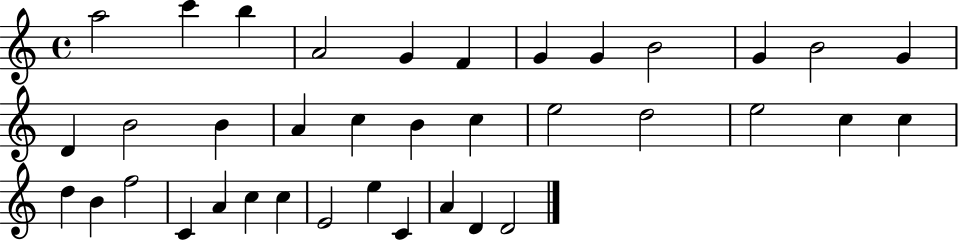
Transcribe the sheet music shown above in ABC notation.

X:1
T:
M:C
L:1/8
K:C
a4 c'2 b2 | A4 G2 F2 | G2 G2 B4 | G2 B4 G2 |
D2 B4 B2 | A2 c2 B2 c2 | e4 d4 | e4 c2 c2 |
d2 B2 f4 | C2 A2 c2 c2 | E4 e2 C2 | A2 D2 D4 |]